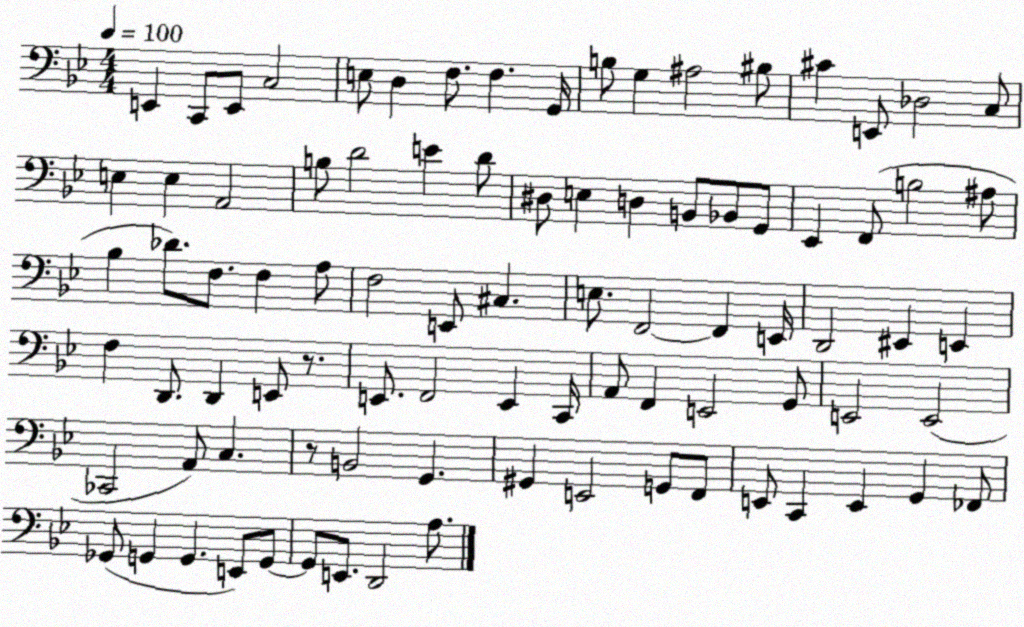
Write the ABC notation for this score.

X:1
T:
M:4/4
L:1/8
Q:1/4=100
K:Bb clef=bass
=E,,2 C,, =E,, C,4 | =E, D,2 F,3/2 F,3 G,,/2 | =B, G,2 ^A,4 ^B, | ^C2 =E,, _D,4 =C, |
=E,2 =E,2 A,,4 | =B, D4 =E2 D | ^D, =E,2 =D,2 =B,, _B,, G,, | E,,2 (F,, =B,4 ^A, |
B,2 _D3/2) F,3/2 F,2 A, | F,4 =E,, ^C,3 | =E,3/2 F,,4- F,,2 =E,,/2 | D,,4 ^E,,2 =E,,2 |
F,2 D,,3/2 D,,2 =E,, z3/2 | =E,,3/2 F,,4 =E,,2 C,,/2 | A,, F,,2 =E,,4 G,, | =E,,4 (=E,,4 |
_C,,4 A,,) =C,3 | z =B,,4 G,,3 | ^G,,2 =E,,4 =G,, F,, | =E,, C,,2 =E,,2 G,,2 _F,, |
(_G,, =G,,2 =G,,3 =E,,) =G,,- | G,, =E,,3/2 D,,4 A,3/2 |]